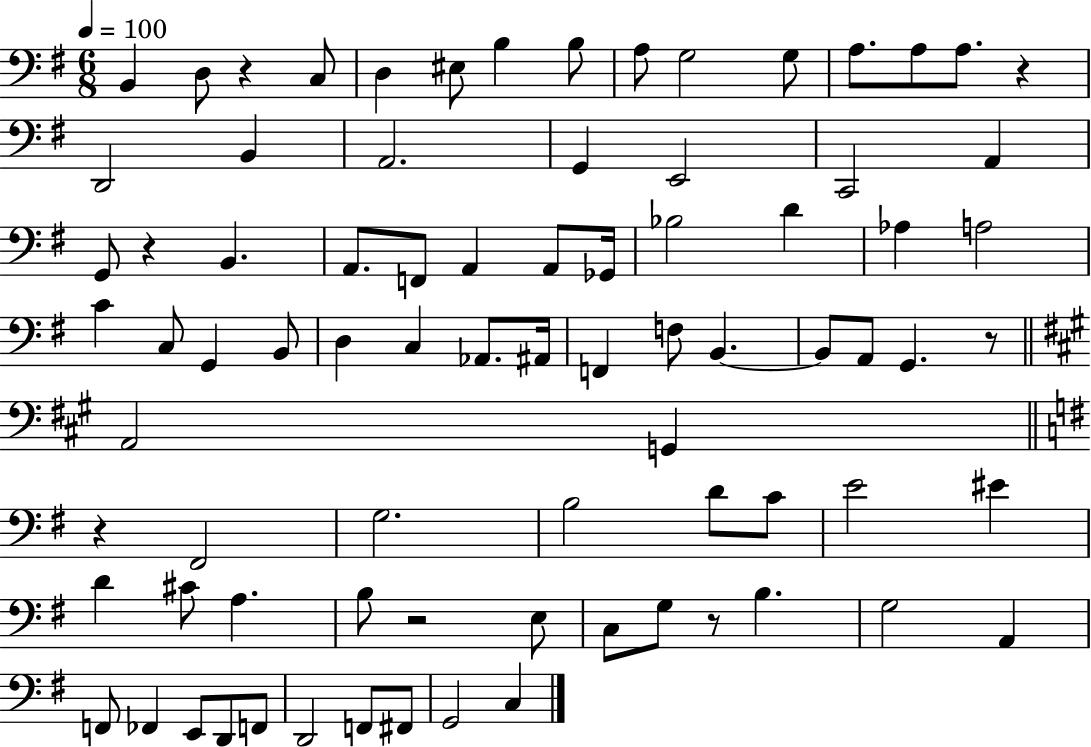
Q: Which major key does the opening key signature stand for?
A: G major